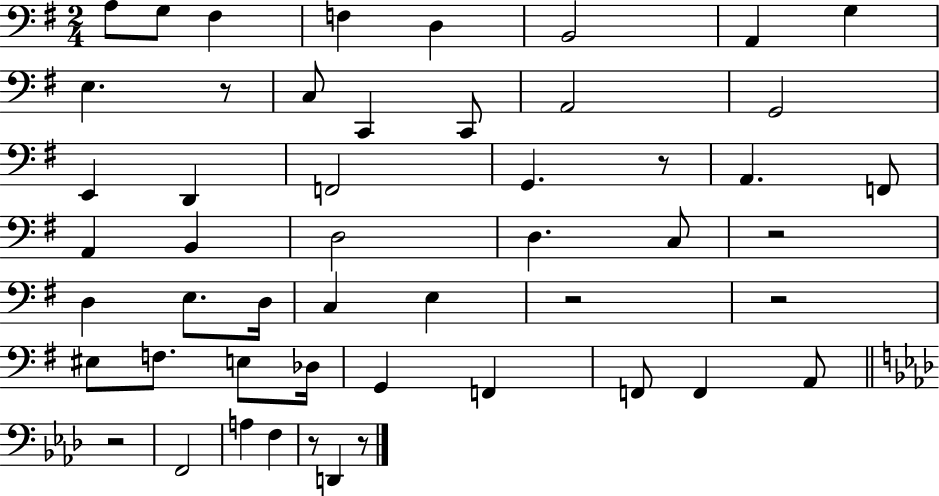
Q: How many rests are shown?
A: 8